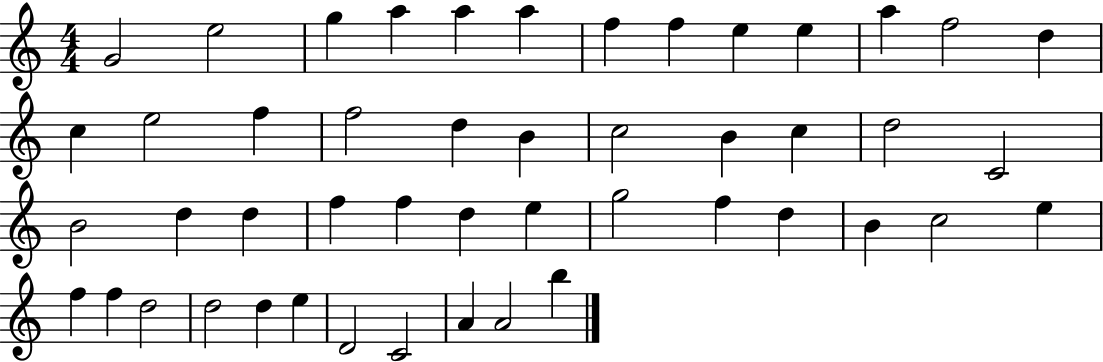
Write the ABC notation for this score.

X:1
T:
M:4/4
L:1/8
K:C
G4 e4 | g2 a2 a2 a2 | f2 f2 e2 e2 | a2 f4 d2 |
c2 e4 f2 | f4 d2 B2 | c4 B2 c2 | d4 C4 |
B4 d2 d2 | f2 f2 d2 e2 | g4 f2 d2 | B2 c4 e2 |
f2 f2 d4 | d4 d2 e2 | D4 C4 | A2 A4 b2 |]